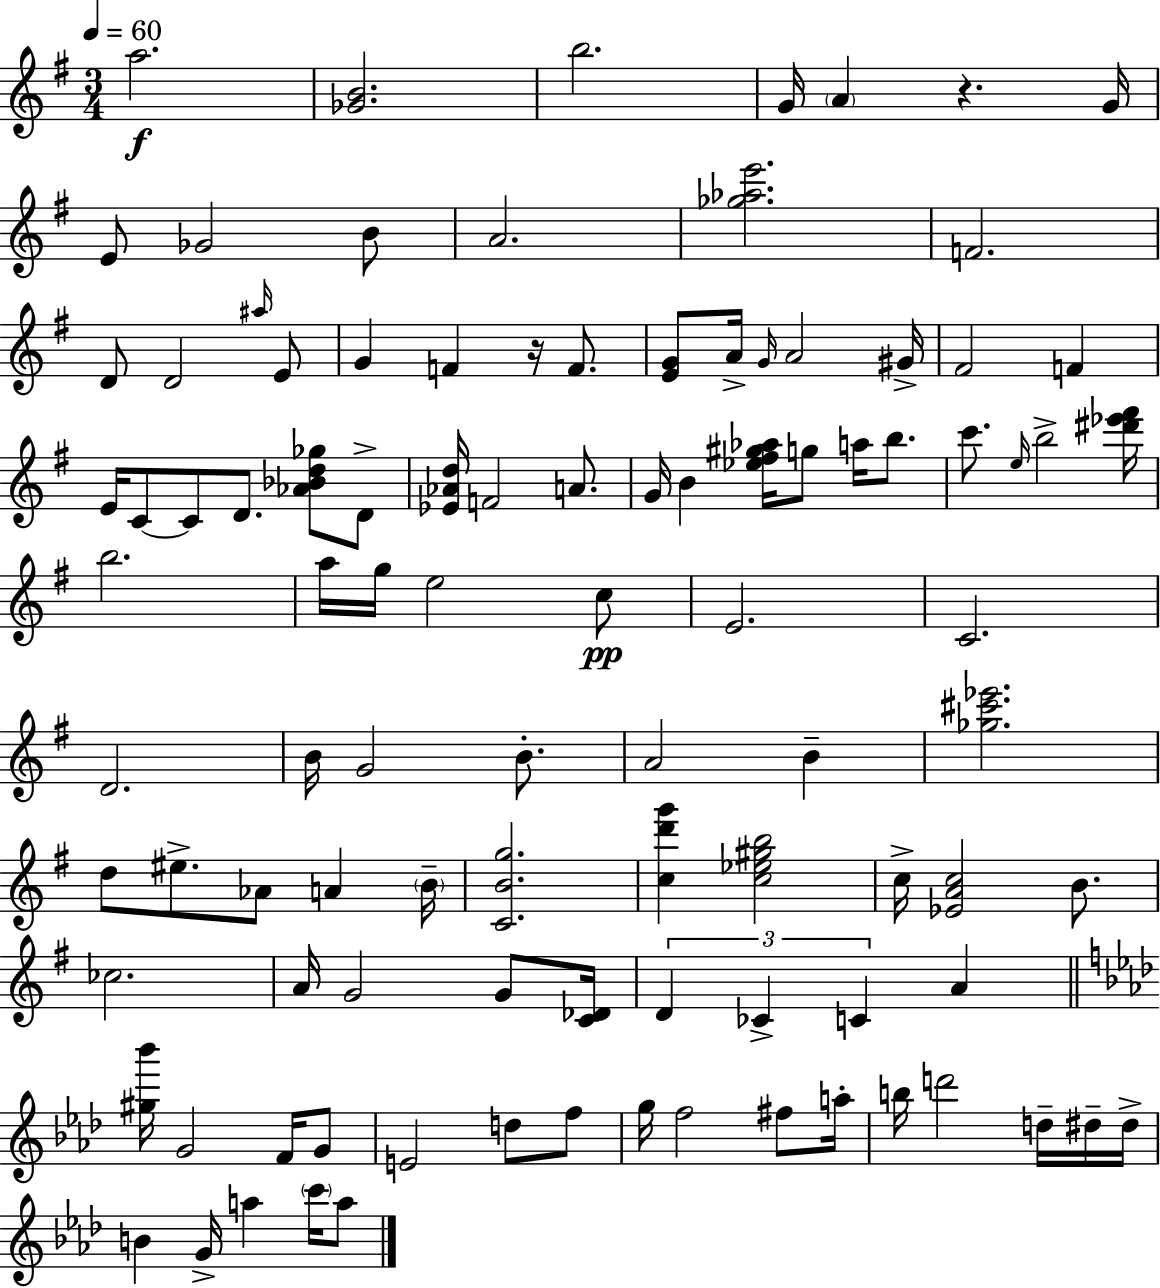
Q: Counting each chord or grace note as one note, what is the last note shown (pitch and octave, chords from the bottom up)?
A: A5